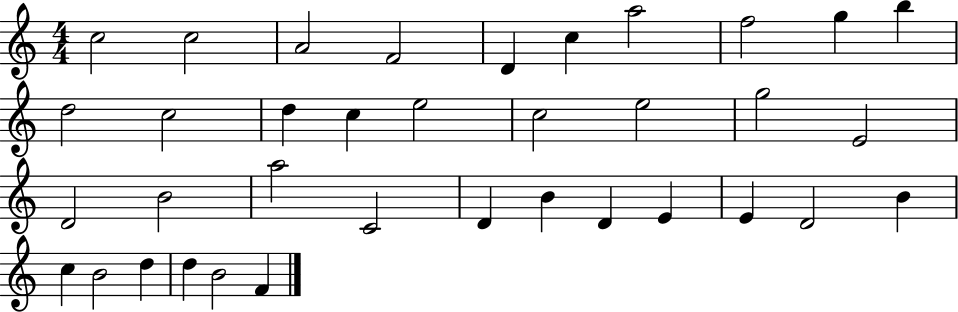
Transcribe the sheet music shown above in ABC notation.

X:1
T:
M:4/4
L:1/8
K:C
c4 c4 | A4 F4 | D2 c2 a4 | f4 g2 b2 |
d4 c4 | d2 c2 e4 | c4 e4 | g4 E4 |
D4 B4 | a4 C4 | D2 B2 D2 E2 | E2 D4 B2 |
c2 B4 d2 | d2 B4 F2 |]